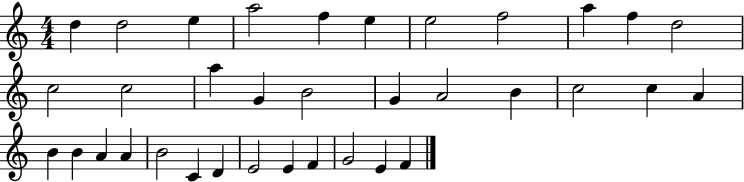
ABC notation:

X:1
T:
M:4/4
L:1/8
K:C
d2 d4 e2 | a4 f2 e2 | e4 f4 | a2 f2 d4 |
c4 c4 | a2 G2 B4 | G2 A4 B2 | c4 c2 A2 |
B2 B2 A2 A2 | B4 C2 D2 | E4 E2 F2 | G4 E2 F2 |]